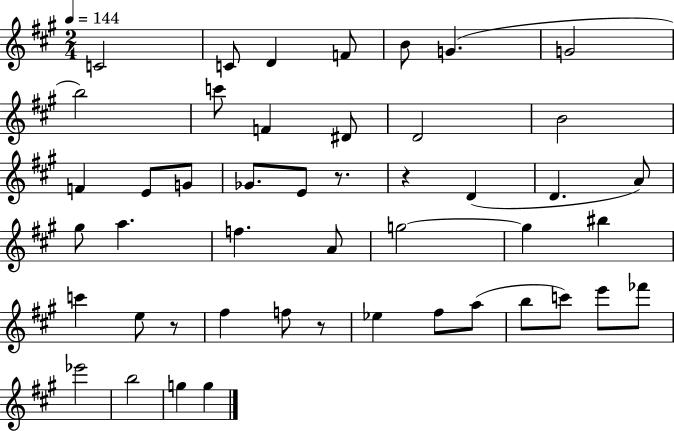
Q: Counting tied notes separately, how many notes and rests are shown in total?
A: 47